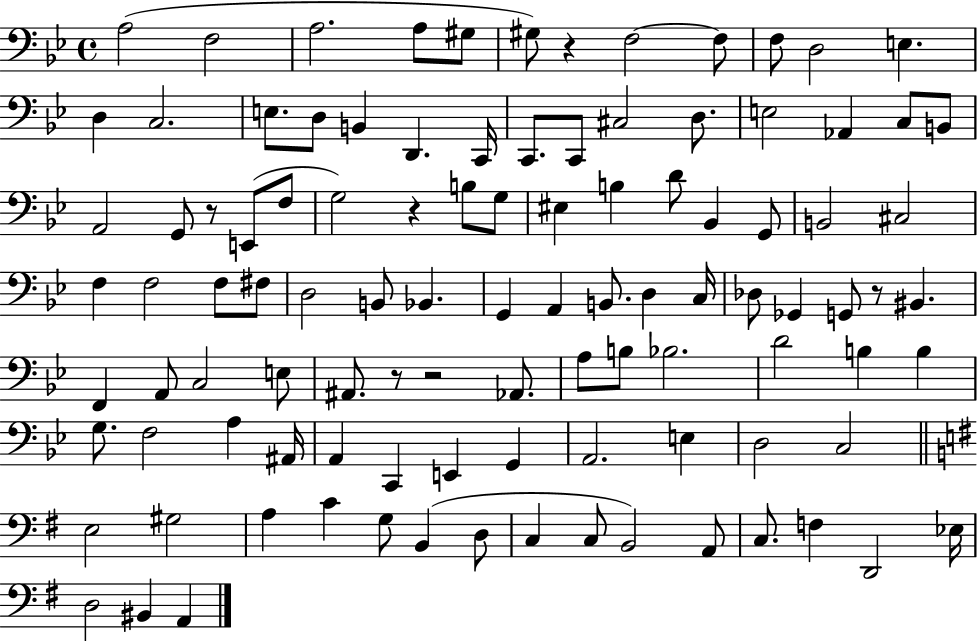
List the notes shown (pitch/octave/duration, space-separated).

A3/h F3/h A3/h. A3/e G#3/e G#3/e R/q F3/h F3/e F3/e D3/h E3/q. D3/q C3/h. E3/e. D3/e B2/q D2/q. C2/s C2/e. C2/e C#3/h D3/e. E3/h Ab2/q C3/e B2/e A2/h G2/e R/e E2/e F3/e G3/h R/q B3/e G3/e E#3/q B3/q D4/e Bb2/q G2/e B2/h C#3/h F3/q F3/h F3/e F#3/e D3/h B2/e Bb2/q. G2/q A2/q B2/e. D3/q C3/s Db3/e Gb2/q G2/e R/e B#2/q. F2/q A2/e C3/h E3/e A#2/e. R/e R/h Ab2/e. A3/e B3/e Bb3/h. D4/h B3/q B3/q G3/e. F3/h A3/q A#2/s A2/q C2/q E2/q G2/q A2/h. E3/q D3/h C3/h E3/h G#3/h A3/q C4/q G3/e B2/q D3/e C3/q C3/e B2/h A2/e C3/e. F3/q D2/h Eb3/s D3/h B#2/q A2/q